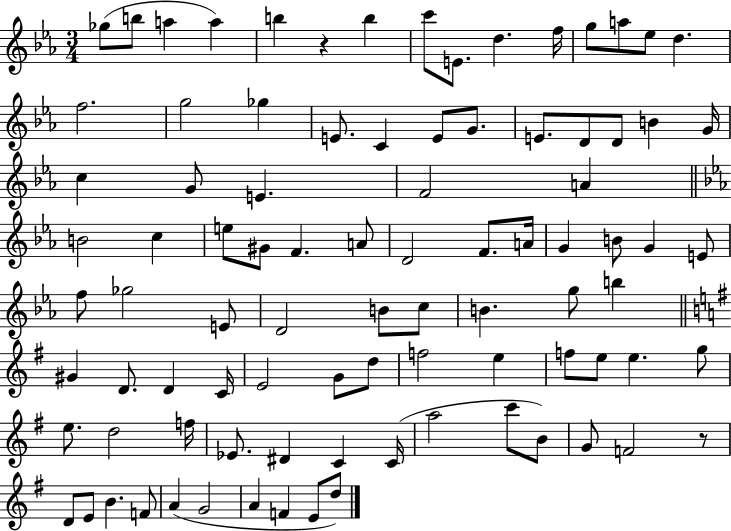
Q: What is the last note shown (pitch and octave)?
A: D5